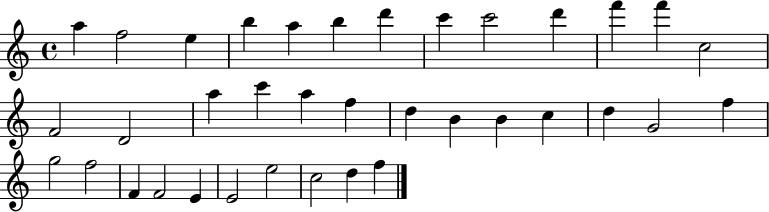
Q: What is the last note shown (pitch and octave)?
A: F5